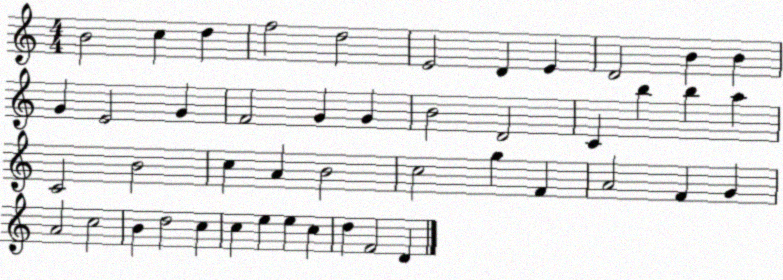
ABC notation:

X:1
T:
M:4/4
L:1/8
K:C
B4 c2 d2 | f4 d4 | E4 D2 E2 | D4 B2 B2 |
G2 E4 G2 | F4 G2 G2 | B4 D4 | C2 b2 b2 a2 |
C4 B4 | c2 A2 B4 | c4 g2 F2 | A4 F2 G2 |
A4 c4 | B2 d4 c2 | c2 e2 e2 c2 | d2 F4 D2 |]